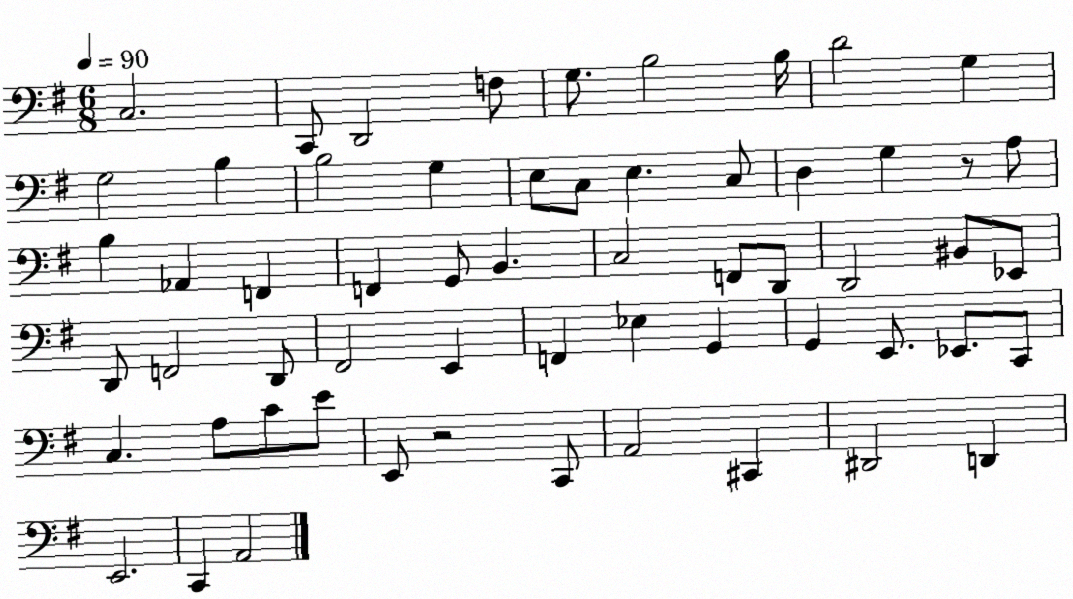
X:1
T:
M:6/8
L:1/8
Q:1/4=90
K:G clef=bass
C,6 | C,, D,,4 =F, | G,3/2 B,4 B,/2 | D4 G,2 |
G,4 B,2 | B,4 G,2 | E, C, E,3 C, | D,2 G,2 z A, |
B,2 _A,,2 =F,,2 | =F,,2 G,, B,,3 | C,4 =F,, D,, | D,,4 ^B,, _E,, |
D,, =F,,4 D,, | F,,4 E,,2 | =F,,2 _E,2 G,,2 | G,,2 E,,3/2 _E,,3/2 C,, |
C,3 A, C E | E,, z4 C,, | A,,4 ^C,,2 | ^D,,4 =D,,2 |
E,,6 | C,,2 A,,4 |]